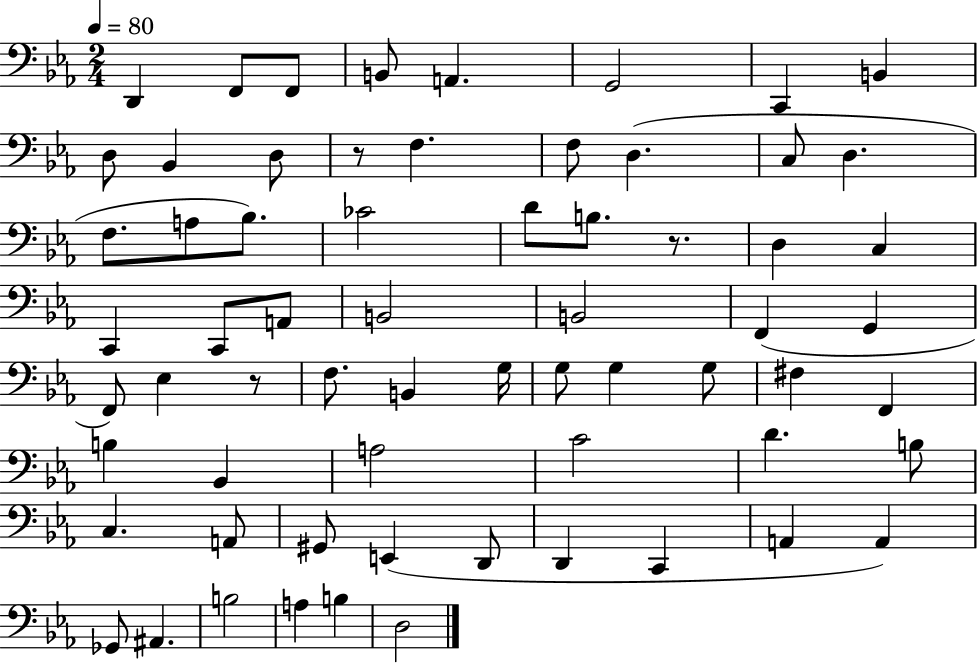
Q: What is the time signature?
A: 2/4